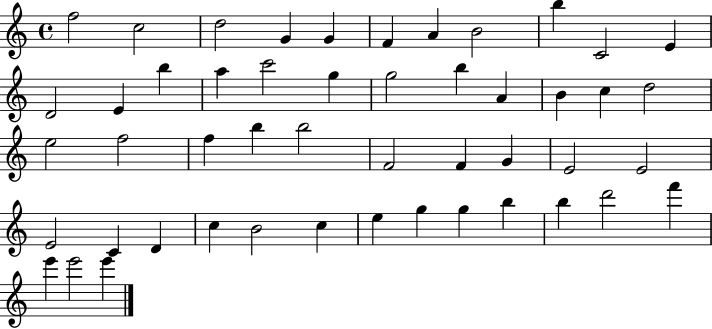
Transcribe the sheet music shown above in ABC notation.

X:1
T:
M:C
L:1/8
K:C
f4 c4 | d4 G2 G2 | F2 A2 B4 | b2 C4 E2 |
D4 E2 b2 | a2 c'4 g2 | g4 b2 A2 | B2 c2 d4 |
e4 f4 | f2 b2 b4 | F4 F2 G2 | E4 E4 |
E4 C2 D2 | c2 B4 c2 | e2 g2 g2 b2 | b2 d'4 f'2 |
e'2 e'4 e'2 |]